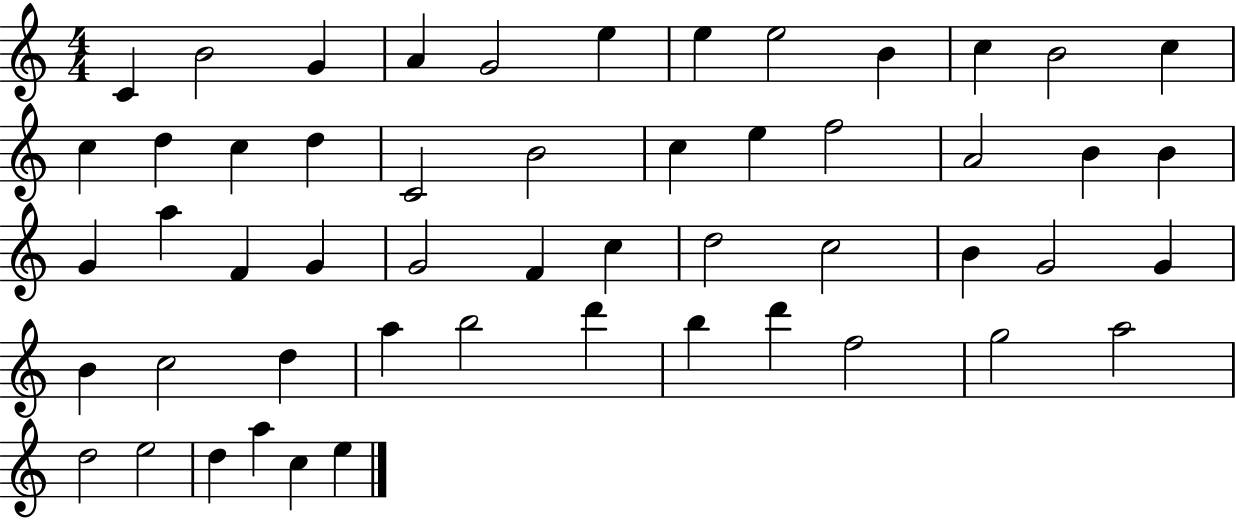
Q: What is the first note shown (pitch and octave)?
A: C4